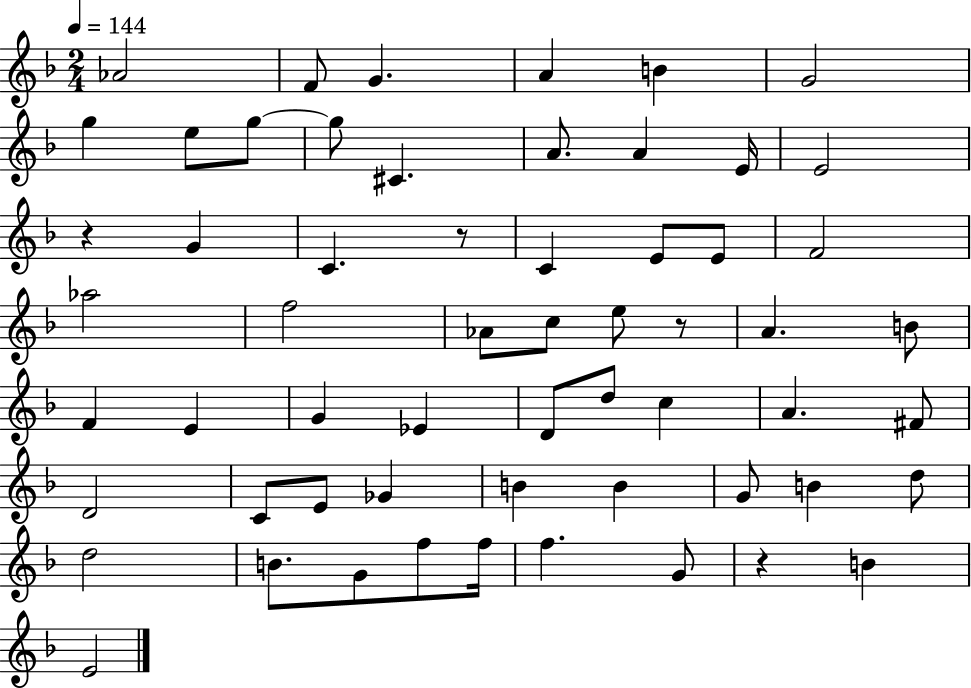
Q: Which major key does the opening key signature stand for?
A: F major